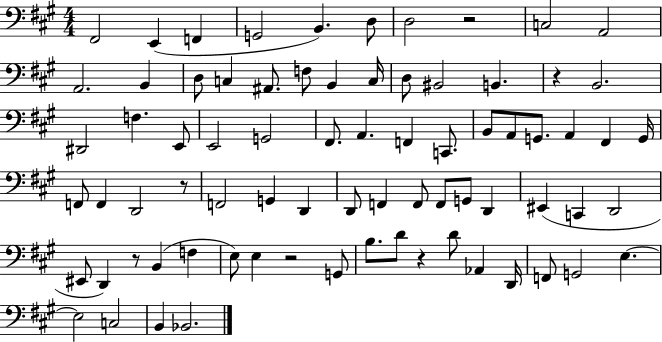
F#2/h E2/q F2/q G2/h B2/q. D3/e D3/h R/h C3/h A2/h A2/h. B2/q D3/e C3/q A#2/e. F3/e B2/q C3/s D3/e B#2/h B2/q. R/q B2/h. D#2/h F3/q. E2/e E2/h G2/h F#2/e. A2/q. F2/q C2/e. B2/e A2/e G2/e. A2/q F#2/q G2/s F2/e F2/q D2/h R/e F2/h G2/q D2/q D2/e F2/q F2/e F2/e G2/e D2/q E#2/q C2/q D2/h E#2/e D2/q R/e B2/q F3/q E3/e E3/q R/h G2/e B3/e. D4/e R/q D4/e Ab2/q D2/s F2/e G2/h E3/q. E3/h C3/h B2/q Bb2/h.